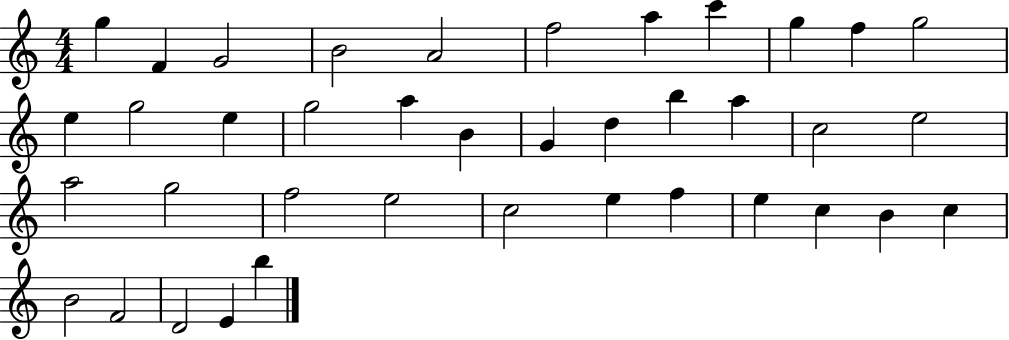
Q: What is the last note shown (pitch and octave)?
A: B5